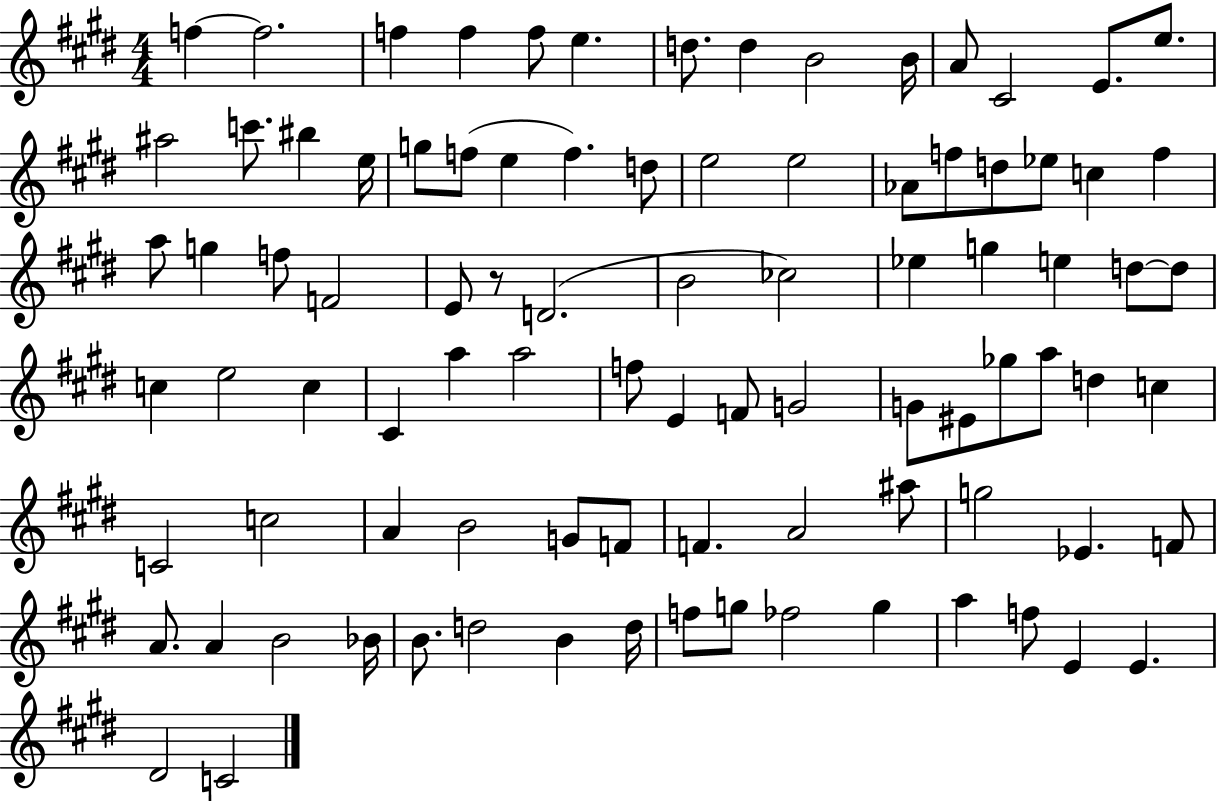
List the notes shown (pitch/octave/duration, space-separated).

F5/q F5/h. F5/q F5/q F5/e E5/q. D5/e. D5/q B4/h B4/s A4/e C#4/h E4/e. E5/e. A#5/h C6/e. B#5/q E5/s G5/e F5/e E5/q F5/q. D5/e E5/h E5/h Ab4/e F5/e D5/e Eb5/e C5/q F5/q A5/e G5/q F5/e F4/h E4/e R/e D4/h. B4/h Cb5/h Eb5/q G5/q E5/q D5/e D5/e C5/q E5/h C5/q C#4/q A5/q A5/h F5/e E4/q F4/e G4/h G4/e E#4/e Gb5/e A5/e D5/q C5/q C4/h C5/h A4/q B4/h G4/e F4/e F4/q. A4/h A#5/e G5/h Eb4/q. F4/e A4/e. A4/q B4/h Bb4/s B4/e. D5/h B4/q D5/s F5/e G5/e Fb5/h G5/q A5/q F5/e E4/q E4/q. D#4/h C4/h